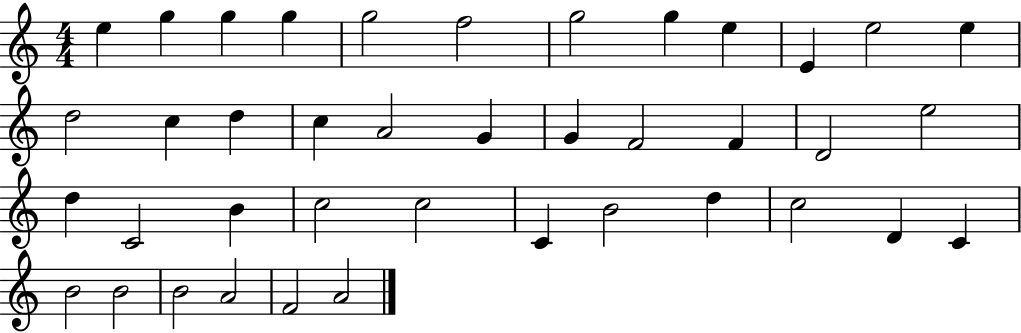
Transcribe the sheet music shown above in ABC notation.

X:1
T:
M:4/4
L:1/8
K:C
e2 g2 g2 g2 | g4 f4 | g4 g2 e2 | E2 e4 e2 |
d4 c2 d2 | c2 A4 G2 | G2 F4 F2 | D4 e4 |
d2 C4 B2 | c4 c4 | C2 B4 d2 | c4 D2 C2 |
B4 B4 | B4 A4 | F4 A4 |]